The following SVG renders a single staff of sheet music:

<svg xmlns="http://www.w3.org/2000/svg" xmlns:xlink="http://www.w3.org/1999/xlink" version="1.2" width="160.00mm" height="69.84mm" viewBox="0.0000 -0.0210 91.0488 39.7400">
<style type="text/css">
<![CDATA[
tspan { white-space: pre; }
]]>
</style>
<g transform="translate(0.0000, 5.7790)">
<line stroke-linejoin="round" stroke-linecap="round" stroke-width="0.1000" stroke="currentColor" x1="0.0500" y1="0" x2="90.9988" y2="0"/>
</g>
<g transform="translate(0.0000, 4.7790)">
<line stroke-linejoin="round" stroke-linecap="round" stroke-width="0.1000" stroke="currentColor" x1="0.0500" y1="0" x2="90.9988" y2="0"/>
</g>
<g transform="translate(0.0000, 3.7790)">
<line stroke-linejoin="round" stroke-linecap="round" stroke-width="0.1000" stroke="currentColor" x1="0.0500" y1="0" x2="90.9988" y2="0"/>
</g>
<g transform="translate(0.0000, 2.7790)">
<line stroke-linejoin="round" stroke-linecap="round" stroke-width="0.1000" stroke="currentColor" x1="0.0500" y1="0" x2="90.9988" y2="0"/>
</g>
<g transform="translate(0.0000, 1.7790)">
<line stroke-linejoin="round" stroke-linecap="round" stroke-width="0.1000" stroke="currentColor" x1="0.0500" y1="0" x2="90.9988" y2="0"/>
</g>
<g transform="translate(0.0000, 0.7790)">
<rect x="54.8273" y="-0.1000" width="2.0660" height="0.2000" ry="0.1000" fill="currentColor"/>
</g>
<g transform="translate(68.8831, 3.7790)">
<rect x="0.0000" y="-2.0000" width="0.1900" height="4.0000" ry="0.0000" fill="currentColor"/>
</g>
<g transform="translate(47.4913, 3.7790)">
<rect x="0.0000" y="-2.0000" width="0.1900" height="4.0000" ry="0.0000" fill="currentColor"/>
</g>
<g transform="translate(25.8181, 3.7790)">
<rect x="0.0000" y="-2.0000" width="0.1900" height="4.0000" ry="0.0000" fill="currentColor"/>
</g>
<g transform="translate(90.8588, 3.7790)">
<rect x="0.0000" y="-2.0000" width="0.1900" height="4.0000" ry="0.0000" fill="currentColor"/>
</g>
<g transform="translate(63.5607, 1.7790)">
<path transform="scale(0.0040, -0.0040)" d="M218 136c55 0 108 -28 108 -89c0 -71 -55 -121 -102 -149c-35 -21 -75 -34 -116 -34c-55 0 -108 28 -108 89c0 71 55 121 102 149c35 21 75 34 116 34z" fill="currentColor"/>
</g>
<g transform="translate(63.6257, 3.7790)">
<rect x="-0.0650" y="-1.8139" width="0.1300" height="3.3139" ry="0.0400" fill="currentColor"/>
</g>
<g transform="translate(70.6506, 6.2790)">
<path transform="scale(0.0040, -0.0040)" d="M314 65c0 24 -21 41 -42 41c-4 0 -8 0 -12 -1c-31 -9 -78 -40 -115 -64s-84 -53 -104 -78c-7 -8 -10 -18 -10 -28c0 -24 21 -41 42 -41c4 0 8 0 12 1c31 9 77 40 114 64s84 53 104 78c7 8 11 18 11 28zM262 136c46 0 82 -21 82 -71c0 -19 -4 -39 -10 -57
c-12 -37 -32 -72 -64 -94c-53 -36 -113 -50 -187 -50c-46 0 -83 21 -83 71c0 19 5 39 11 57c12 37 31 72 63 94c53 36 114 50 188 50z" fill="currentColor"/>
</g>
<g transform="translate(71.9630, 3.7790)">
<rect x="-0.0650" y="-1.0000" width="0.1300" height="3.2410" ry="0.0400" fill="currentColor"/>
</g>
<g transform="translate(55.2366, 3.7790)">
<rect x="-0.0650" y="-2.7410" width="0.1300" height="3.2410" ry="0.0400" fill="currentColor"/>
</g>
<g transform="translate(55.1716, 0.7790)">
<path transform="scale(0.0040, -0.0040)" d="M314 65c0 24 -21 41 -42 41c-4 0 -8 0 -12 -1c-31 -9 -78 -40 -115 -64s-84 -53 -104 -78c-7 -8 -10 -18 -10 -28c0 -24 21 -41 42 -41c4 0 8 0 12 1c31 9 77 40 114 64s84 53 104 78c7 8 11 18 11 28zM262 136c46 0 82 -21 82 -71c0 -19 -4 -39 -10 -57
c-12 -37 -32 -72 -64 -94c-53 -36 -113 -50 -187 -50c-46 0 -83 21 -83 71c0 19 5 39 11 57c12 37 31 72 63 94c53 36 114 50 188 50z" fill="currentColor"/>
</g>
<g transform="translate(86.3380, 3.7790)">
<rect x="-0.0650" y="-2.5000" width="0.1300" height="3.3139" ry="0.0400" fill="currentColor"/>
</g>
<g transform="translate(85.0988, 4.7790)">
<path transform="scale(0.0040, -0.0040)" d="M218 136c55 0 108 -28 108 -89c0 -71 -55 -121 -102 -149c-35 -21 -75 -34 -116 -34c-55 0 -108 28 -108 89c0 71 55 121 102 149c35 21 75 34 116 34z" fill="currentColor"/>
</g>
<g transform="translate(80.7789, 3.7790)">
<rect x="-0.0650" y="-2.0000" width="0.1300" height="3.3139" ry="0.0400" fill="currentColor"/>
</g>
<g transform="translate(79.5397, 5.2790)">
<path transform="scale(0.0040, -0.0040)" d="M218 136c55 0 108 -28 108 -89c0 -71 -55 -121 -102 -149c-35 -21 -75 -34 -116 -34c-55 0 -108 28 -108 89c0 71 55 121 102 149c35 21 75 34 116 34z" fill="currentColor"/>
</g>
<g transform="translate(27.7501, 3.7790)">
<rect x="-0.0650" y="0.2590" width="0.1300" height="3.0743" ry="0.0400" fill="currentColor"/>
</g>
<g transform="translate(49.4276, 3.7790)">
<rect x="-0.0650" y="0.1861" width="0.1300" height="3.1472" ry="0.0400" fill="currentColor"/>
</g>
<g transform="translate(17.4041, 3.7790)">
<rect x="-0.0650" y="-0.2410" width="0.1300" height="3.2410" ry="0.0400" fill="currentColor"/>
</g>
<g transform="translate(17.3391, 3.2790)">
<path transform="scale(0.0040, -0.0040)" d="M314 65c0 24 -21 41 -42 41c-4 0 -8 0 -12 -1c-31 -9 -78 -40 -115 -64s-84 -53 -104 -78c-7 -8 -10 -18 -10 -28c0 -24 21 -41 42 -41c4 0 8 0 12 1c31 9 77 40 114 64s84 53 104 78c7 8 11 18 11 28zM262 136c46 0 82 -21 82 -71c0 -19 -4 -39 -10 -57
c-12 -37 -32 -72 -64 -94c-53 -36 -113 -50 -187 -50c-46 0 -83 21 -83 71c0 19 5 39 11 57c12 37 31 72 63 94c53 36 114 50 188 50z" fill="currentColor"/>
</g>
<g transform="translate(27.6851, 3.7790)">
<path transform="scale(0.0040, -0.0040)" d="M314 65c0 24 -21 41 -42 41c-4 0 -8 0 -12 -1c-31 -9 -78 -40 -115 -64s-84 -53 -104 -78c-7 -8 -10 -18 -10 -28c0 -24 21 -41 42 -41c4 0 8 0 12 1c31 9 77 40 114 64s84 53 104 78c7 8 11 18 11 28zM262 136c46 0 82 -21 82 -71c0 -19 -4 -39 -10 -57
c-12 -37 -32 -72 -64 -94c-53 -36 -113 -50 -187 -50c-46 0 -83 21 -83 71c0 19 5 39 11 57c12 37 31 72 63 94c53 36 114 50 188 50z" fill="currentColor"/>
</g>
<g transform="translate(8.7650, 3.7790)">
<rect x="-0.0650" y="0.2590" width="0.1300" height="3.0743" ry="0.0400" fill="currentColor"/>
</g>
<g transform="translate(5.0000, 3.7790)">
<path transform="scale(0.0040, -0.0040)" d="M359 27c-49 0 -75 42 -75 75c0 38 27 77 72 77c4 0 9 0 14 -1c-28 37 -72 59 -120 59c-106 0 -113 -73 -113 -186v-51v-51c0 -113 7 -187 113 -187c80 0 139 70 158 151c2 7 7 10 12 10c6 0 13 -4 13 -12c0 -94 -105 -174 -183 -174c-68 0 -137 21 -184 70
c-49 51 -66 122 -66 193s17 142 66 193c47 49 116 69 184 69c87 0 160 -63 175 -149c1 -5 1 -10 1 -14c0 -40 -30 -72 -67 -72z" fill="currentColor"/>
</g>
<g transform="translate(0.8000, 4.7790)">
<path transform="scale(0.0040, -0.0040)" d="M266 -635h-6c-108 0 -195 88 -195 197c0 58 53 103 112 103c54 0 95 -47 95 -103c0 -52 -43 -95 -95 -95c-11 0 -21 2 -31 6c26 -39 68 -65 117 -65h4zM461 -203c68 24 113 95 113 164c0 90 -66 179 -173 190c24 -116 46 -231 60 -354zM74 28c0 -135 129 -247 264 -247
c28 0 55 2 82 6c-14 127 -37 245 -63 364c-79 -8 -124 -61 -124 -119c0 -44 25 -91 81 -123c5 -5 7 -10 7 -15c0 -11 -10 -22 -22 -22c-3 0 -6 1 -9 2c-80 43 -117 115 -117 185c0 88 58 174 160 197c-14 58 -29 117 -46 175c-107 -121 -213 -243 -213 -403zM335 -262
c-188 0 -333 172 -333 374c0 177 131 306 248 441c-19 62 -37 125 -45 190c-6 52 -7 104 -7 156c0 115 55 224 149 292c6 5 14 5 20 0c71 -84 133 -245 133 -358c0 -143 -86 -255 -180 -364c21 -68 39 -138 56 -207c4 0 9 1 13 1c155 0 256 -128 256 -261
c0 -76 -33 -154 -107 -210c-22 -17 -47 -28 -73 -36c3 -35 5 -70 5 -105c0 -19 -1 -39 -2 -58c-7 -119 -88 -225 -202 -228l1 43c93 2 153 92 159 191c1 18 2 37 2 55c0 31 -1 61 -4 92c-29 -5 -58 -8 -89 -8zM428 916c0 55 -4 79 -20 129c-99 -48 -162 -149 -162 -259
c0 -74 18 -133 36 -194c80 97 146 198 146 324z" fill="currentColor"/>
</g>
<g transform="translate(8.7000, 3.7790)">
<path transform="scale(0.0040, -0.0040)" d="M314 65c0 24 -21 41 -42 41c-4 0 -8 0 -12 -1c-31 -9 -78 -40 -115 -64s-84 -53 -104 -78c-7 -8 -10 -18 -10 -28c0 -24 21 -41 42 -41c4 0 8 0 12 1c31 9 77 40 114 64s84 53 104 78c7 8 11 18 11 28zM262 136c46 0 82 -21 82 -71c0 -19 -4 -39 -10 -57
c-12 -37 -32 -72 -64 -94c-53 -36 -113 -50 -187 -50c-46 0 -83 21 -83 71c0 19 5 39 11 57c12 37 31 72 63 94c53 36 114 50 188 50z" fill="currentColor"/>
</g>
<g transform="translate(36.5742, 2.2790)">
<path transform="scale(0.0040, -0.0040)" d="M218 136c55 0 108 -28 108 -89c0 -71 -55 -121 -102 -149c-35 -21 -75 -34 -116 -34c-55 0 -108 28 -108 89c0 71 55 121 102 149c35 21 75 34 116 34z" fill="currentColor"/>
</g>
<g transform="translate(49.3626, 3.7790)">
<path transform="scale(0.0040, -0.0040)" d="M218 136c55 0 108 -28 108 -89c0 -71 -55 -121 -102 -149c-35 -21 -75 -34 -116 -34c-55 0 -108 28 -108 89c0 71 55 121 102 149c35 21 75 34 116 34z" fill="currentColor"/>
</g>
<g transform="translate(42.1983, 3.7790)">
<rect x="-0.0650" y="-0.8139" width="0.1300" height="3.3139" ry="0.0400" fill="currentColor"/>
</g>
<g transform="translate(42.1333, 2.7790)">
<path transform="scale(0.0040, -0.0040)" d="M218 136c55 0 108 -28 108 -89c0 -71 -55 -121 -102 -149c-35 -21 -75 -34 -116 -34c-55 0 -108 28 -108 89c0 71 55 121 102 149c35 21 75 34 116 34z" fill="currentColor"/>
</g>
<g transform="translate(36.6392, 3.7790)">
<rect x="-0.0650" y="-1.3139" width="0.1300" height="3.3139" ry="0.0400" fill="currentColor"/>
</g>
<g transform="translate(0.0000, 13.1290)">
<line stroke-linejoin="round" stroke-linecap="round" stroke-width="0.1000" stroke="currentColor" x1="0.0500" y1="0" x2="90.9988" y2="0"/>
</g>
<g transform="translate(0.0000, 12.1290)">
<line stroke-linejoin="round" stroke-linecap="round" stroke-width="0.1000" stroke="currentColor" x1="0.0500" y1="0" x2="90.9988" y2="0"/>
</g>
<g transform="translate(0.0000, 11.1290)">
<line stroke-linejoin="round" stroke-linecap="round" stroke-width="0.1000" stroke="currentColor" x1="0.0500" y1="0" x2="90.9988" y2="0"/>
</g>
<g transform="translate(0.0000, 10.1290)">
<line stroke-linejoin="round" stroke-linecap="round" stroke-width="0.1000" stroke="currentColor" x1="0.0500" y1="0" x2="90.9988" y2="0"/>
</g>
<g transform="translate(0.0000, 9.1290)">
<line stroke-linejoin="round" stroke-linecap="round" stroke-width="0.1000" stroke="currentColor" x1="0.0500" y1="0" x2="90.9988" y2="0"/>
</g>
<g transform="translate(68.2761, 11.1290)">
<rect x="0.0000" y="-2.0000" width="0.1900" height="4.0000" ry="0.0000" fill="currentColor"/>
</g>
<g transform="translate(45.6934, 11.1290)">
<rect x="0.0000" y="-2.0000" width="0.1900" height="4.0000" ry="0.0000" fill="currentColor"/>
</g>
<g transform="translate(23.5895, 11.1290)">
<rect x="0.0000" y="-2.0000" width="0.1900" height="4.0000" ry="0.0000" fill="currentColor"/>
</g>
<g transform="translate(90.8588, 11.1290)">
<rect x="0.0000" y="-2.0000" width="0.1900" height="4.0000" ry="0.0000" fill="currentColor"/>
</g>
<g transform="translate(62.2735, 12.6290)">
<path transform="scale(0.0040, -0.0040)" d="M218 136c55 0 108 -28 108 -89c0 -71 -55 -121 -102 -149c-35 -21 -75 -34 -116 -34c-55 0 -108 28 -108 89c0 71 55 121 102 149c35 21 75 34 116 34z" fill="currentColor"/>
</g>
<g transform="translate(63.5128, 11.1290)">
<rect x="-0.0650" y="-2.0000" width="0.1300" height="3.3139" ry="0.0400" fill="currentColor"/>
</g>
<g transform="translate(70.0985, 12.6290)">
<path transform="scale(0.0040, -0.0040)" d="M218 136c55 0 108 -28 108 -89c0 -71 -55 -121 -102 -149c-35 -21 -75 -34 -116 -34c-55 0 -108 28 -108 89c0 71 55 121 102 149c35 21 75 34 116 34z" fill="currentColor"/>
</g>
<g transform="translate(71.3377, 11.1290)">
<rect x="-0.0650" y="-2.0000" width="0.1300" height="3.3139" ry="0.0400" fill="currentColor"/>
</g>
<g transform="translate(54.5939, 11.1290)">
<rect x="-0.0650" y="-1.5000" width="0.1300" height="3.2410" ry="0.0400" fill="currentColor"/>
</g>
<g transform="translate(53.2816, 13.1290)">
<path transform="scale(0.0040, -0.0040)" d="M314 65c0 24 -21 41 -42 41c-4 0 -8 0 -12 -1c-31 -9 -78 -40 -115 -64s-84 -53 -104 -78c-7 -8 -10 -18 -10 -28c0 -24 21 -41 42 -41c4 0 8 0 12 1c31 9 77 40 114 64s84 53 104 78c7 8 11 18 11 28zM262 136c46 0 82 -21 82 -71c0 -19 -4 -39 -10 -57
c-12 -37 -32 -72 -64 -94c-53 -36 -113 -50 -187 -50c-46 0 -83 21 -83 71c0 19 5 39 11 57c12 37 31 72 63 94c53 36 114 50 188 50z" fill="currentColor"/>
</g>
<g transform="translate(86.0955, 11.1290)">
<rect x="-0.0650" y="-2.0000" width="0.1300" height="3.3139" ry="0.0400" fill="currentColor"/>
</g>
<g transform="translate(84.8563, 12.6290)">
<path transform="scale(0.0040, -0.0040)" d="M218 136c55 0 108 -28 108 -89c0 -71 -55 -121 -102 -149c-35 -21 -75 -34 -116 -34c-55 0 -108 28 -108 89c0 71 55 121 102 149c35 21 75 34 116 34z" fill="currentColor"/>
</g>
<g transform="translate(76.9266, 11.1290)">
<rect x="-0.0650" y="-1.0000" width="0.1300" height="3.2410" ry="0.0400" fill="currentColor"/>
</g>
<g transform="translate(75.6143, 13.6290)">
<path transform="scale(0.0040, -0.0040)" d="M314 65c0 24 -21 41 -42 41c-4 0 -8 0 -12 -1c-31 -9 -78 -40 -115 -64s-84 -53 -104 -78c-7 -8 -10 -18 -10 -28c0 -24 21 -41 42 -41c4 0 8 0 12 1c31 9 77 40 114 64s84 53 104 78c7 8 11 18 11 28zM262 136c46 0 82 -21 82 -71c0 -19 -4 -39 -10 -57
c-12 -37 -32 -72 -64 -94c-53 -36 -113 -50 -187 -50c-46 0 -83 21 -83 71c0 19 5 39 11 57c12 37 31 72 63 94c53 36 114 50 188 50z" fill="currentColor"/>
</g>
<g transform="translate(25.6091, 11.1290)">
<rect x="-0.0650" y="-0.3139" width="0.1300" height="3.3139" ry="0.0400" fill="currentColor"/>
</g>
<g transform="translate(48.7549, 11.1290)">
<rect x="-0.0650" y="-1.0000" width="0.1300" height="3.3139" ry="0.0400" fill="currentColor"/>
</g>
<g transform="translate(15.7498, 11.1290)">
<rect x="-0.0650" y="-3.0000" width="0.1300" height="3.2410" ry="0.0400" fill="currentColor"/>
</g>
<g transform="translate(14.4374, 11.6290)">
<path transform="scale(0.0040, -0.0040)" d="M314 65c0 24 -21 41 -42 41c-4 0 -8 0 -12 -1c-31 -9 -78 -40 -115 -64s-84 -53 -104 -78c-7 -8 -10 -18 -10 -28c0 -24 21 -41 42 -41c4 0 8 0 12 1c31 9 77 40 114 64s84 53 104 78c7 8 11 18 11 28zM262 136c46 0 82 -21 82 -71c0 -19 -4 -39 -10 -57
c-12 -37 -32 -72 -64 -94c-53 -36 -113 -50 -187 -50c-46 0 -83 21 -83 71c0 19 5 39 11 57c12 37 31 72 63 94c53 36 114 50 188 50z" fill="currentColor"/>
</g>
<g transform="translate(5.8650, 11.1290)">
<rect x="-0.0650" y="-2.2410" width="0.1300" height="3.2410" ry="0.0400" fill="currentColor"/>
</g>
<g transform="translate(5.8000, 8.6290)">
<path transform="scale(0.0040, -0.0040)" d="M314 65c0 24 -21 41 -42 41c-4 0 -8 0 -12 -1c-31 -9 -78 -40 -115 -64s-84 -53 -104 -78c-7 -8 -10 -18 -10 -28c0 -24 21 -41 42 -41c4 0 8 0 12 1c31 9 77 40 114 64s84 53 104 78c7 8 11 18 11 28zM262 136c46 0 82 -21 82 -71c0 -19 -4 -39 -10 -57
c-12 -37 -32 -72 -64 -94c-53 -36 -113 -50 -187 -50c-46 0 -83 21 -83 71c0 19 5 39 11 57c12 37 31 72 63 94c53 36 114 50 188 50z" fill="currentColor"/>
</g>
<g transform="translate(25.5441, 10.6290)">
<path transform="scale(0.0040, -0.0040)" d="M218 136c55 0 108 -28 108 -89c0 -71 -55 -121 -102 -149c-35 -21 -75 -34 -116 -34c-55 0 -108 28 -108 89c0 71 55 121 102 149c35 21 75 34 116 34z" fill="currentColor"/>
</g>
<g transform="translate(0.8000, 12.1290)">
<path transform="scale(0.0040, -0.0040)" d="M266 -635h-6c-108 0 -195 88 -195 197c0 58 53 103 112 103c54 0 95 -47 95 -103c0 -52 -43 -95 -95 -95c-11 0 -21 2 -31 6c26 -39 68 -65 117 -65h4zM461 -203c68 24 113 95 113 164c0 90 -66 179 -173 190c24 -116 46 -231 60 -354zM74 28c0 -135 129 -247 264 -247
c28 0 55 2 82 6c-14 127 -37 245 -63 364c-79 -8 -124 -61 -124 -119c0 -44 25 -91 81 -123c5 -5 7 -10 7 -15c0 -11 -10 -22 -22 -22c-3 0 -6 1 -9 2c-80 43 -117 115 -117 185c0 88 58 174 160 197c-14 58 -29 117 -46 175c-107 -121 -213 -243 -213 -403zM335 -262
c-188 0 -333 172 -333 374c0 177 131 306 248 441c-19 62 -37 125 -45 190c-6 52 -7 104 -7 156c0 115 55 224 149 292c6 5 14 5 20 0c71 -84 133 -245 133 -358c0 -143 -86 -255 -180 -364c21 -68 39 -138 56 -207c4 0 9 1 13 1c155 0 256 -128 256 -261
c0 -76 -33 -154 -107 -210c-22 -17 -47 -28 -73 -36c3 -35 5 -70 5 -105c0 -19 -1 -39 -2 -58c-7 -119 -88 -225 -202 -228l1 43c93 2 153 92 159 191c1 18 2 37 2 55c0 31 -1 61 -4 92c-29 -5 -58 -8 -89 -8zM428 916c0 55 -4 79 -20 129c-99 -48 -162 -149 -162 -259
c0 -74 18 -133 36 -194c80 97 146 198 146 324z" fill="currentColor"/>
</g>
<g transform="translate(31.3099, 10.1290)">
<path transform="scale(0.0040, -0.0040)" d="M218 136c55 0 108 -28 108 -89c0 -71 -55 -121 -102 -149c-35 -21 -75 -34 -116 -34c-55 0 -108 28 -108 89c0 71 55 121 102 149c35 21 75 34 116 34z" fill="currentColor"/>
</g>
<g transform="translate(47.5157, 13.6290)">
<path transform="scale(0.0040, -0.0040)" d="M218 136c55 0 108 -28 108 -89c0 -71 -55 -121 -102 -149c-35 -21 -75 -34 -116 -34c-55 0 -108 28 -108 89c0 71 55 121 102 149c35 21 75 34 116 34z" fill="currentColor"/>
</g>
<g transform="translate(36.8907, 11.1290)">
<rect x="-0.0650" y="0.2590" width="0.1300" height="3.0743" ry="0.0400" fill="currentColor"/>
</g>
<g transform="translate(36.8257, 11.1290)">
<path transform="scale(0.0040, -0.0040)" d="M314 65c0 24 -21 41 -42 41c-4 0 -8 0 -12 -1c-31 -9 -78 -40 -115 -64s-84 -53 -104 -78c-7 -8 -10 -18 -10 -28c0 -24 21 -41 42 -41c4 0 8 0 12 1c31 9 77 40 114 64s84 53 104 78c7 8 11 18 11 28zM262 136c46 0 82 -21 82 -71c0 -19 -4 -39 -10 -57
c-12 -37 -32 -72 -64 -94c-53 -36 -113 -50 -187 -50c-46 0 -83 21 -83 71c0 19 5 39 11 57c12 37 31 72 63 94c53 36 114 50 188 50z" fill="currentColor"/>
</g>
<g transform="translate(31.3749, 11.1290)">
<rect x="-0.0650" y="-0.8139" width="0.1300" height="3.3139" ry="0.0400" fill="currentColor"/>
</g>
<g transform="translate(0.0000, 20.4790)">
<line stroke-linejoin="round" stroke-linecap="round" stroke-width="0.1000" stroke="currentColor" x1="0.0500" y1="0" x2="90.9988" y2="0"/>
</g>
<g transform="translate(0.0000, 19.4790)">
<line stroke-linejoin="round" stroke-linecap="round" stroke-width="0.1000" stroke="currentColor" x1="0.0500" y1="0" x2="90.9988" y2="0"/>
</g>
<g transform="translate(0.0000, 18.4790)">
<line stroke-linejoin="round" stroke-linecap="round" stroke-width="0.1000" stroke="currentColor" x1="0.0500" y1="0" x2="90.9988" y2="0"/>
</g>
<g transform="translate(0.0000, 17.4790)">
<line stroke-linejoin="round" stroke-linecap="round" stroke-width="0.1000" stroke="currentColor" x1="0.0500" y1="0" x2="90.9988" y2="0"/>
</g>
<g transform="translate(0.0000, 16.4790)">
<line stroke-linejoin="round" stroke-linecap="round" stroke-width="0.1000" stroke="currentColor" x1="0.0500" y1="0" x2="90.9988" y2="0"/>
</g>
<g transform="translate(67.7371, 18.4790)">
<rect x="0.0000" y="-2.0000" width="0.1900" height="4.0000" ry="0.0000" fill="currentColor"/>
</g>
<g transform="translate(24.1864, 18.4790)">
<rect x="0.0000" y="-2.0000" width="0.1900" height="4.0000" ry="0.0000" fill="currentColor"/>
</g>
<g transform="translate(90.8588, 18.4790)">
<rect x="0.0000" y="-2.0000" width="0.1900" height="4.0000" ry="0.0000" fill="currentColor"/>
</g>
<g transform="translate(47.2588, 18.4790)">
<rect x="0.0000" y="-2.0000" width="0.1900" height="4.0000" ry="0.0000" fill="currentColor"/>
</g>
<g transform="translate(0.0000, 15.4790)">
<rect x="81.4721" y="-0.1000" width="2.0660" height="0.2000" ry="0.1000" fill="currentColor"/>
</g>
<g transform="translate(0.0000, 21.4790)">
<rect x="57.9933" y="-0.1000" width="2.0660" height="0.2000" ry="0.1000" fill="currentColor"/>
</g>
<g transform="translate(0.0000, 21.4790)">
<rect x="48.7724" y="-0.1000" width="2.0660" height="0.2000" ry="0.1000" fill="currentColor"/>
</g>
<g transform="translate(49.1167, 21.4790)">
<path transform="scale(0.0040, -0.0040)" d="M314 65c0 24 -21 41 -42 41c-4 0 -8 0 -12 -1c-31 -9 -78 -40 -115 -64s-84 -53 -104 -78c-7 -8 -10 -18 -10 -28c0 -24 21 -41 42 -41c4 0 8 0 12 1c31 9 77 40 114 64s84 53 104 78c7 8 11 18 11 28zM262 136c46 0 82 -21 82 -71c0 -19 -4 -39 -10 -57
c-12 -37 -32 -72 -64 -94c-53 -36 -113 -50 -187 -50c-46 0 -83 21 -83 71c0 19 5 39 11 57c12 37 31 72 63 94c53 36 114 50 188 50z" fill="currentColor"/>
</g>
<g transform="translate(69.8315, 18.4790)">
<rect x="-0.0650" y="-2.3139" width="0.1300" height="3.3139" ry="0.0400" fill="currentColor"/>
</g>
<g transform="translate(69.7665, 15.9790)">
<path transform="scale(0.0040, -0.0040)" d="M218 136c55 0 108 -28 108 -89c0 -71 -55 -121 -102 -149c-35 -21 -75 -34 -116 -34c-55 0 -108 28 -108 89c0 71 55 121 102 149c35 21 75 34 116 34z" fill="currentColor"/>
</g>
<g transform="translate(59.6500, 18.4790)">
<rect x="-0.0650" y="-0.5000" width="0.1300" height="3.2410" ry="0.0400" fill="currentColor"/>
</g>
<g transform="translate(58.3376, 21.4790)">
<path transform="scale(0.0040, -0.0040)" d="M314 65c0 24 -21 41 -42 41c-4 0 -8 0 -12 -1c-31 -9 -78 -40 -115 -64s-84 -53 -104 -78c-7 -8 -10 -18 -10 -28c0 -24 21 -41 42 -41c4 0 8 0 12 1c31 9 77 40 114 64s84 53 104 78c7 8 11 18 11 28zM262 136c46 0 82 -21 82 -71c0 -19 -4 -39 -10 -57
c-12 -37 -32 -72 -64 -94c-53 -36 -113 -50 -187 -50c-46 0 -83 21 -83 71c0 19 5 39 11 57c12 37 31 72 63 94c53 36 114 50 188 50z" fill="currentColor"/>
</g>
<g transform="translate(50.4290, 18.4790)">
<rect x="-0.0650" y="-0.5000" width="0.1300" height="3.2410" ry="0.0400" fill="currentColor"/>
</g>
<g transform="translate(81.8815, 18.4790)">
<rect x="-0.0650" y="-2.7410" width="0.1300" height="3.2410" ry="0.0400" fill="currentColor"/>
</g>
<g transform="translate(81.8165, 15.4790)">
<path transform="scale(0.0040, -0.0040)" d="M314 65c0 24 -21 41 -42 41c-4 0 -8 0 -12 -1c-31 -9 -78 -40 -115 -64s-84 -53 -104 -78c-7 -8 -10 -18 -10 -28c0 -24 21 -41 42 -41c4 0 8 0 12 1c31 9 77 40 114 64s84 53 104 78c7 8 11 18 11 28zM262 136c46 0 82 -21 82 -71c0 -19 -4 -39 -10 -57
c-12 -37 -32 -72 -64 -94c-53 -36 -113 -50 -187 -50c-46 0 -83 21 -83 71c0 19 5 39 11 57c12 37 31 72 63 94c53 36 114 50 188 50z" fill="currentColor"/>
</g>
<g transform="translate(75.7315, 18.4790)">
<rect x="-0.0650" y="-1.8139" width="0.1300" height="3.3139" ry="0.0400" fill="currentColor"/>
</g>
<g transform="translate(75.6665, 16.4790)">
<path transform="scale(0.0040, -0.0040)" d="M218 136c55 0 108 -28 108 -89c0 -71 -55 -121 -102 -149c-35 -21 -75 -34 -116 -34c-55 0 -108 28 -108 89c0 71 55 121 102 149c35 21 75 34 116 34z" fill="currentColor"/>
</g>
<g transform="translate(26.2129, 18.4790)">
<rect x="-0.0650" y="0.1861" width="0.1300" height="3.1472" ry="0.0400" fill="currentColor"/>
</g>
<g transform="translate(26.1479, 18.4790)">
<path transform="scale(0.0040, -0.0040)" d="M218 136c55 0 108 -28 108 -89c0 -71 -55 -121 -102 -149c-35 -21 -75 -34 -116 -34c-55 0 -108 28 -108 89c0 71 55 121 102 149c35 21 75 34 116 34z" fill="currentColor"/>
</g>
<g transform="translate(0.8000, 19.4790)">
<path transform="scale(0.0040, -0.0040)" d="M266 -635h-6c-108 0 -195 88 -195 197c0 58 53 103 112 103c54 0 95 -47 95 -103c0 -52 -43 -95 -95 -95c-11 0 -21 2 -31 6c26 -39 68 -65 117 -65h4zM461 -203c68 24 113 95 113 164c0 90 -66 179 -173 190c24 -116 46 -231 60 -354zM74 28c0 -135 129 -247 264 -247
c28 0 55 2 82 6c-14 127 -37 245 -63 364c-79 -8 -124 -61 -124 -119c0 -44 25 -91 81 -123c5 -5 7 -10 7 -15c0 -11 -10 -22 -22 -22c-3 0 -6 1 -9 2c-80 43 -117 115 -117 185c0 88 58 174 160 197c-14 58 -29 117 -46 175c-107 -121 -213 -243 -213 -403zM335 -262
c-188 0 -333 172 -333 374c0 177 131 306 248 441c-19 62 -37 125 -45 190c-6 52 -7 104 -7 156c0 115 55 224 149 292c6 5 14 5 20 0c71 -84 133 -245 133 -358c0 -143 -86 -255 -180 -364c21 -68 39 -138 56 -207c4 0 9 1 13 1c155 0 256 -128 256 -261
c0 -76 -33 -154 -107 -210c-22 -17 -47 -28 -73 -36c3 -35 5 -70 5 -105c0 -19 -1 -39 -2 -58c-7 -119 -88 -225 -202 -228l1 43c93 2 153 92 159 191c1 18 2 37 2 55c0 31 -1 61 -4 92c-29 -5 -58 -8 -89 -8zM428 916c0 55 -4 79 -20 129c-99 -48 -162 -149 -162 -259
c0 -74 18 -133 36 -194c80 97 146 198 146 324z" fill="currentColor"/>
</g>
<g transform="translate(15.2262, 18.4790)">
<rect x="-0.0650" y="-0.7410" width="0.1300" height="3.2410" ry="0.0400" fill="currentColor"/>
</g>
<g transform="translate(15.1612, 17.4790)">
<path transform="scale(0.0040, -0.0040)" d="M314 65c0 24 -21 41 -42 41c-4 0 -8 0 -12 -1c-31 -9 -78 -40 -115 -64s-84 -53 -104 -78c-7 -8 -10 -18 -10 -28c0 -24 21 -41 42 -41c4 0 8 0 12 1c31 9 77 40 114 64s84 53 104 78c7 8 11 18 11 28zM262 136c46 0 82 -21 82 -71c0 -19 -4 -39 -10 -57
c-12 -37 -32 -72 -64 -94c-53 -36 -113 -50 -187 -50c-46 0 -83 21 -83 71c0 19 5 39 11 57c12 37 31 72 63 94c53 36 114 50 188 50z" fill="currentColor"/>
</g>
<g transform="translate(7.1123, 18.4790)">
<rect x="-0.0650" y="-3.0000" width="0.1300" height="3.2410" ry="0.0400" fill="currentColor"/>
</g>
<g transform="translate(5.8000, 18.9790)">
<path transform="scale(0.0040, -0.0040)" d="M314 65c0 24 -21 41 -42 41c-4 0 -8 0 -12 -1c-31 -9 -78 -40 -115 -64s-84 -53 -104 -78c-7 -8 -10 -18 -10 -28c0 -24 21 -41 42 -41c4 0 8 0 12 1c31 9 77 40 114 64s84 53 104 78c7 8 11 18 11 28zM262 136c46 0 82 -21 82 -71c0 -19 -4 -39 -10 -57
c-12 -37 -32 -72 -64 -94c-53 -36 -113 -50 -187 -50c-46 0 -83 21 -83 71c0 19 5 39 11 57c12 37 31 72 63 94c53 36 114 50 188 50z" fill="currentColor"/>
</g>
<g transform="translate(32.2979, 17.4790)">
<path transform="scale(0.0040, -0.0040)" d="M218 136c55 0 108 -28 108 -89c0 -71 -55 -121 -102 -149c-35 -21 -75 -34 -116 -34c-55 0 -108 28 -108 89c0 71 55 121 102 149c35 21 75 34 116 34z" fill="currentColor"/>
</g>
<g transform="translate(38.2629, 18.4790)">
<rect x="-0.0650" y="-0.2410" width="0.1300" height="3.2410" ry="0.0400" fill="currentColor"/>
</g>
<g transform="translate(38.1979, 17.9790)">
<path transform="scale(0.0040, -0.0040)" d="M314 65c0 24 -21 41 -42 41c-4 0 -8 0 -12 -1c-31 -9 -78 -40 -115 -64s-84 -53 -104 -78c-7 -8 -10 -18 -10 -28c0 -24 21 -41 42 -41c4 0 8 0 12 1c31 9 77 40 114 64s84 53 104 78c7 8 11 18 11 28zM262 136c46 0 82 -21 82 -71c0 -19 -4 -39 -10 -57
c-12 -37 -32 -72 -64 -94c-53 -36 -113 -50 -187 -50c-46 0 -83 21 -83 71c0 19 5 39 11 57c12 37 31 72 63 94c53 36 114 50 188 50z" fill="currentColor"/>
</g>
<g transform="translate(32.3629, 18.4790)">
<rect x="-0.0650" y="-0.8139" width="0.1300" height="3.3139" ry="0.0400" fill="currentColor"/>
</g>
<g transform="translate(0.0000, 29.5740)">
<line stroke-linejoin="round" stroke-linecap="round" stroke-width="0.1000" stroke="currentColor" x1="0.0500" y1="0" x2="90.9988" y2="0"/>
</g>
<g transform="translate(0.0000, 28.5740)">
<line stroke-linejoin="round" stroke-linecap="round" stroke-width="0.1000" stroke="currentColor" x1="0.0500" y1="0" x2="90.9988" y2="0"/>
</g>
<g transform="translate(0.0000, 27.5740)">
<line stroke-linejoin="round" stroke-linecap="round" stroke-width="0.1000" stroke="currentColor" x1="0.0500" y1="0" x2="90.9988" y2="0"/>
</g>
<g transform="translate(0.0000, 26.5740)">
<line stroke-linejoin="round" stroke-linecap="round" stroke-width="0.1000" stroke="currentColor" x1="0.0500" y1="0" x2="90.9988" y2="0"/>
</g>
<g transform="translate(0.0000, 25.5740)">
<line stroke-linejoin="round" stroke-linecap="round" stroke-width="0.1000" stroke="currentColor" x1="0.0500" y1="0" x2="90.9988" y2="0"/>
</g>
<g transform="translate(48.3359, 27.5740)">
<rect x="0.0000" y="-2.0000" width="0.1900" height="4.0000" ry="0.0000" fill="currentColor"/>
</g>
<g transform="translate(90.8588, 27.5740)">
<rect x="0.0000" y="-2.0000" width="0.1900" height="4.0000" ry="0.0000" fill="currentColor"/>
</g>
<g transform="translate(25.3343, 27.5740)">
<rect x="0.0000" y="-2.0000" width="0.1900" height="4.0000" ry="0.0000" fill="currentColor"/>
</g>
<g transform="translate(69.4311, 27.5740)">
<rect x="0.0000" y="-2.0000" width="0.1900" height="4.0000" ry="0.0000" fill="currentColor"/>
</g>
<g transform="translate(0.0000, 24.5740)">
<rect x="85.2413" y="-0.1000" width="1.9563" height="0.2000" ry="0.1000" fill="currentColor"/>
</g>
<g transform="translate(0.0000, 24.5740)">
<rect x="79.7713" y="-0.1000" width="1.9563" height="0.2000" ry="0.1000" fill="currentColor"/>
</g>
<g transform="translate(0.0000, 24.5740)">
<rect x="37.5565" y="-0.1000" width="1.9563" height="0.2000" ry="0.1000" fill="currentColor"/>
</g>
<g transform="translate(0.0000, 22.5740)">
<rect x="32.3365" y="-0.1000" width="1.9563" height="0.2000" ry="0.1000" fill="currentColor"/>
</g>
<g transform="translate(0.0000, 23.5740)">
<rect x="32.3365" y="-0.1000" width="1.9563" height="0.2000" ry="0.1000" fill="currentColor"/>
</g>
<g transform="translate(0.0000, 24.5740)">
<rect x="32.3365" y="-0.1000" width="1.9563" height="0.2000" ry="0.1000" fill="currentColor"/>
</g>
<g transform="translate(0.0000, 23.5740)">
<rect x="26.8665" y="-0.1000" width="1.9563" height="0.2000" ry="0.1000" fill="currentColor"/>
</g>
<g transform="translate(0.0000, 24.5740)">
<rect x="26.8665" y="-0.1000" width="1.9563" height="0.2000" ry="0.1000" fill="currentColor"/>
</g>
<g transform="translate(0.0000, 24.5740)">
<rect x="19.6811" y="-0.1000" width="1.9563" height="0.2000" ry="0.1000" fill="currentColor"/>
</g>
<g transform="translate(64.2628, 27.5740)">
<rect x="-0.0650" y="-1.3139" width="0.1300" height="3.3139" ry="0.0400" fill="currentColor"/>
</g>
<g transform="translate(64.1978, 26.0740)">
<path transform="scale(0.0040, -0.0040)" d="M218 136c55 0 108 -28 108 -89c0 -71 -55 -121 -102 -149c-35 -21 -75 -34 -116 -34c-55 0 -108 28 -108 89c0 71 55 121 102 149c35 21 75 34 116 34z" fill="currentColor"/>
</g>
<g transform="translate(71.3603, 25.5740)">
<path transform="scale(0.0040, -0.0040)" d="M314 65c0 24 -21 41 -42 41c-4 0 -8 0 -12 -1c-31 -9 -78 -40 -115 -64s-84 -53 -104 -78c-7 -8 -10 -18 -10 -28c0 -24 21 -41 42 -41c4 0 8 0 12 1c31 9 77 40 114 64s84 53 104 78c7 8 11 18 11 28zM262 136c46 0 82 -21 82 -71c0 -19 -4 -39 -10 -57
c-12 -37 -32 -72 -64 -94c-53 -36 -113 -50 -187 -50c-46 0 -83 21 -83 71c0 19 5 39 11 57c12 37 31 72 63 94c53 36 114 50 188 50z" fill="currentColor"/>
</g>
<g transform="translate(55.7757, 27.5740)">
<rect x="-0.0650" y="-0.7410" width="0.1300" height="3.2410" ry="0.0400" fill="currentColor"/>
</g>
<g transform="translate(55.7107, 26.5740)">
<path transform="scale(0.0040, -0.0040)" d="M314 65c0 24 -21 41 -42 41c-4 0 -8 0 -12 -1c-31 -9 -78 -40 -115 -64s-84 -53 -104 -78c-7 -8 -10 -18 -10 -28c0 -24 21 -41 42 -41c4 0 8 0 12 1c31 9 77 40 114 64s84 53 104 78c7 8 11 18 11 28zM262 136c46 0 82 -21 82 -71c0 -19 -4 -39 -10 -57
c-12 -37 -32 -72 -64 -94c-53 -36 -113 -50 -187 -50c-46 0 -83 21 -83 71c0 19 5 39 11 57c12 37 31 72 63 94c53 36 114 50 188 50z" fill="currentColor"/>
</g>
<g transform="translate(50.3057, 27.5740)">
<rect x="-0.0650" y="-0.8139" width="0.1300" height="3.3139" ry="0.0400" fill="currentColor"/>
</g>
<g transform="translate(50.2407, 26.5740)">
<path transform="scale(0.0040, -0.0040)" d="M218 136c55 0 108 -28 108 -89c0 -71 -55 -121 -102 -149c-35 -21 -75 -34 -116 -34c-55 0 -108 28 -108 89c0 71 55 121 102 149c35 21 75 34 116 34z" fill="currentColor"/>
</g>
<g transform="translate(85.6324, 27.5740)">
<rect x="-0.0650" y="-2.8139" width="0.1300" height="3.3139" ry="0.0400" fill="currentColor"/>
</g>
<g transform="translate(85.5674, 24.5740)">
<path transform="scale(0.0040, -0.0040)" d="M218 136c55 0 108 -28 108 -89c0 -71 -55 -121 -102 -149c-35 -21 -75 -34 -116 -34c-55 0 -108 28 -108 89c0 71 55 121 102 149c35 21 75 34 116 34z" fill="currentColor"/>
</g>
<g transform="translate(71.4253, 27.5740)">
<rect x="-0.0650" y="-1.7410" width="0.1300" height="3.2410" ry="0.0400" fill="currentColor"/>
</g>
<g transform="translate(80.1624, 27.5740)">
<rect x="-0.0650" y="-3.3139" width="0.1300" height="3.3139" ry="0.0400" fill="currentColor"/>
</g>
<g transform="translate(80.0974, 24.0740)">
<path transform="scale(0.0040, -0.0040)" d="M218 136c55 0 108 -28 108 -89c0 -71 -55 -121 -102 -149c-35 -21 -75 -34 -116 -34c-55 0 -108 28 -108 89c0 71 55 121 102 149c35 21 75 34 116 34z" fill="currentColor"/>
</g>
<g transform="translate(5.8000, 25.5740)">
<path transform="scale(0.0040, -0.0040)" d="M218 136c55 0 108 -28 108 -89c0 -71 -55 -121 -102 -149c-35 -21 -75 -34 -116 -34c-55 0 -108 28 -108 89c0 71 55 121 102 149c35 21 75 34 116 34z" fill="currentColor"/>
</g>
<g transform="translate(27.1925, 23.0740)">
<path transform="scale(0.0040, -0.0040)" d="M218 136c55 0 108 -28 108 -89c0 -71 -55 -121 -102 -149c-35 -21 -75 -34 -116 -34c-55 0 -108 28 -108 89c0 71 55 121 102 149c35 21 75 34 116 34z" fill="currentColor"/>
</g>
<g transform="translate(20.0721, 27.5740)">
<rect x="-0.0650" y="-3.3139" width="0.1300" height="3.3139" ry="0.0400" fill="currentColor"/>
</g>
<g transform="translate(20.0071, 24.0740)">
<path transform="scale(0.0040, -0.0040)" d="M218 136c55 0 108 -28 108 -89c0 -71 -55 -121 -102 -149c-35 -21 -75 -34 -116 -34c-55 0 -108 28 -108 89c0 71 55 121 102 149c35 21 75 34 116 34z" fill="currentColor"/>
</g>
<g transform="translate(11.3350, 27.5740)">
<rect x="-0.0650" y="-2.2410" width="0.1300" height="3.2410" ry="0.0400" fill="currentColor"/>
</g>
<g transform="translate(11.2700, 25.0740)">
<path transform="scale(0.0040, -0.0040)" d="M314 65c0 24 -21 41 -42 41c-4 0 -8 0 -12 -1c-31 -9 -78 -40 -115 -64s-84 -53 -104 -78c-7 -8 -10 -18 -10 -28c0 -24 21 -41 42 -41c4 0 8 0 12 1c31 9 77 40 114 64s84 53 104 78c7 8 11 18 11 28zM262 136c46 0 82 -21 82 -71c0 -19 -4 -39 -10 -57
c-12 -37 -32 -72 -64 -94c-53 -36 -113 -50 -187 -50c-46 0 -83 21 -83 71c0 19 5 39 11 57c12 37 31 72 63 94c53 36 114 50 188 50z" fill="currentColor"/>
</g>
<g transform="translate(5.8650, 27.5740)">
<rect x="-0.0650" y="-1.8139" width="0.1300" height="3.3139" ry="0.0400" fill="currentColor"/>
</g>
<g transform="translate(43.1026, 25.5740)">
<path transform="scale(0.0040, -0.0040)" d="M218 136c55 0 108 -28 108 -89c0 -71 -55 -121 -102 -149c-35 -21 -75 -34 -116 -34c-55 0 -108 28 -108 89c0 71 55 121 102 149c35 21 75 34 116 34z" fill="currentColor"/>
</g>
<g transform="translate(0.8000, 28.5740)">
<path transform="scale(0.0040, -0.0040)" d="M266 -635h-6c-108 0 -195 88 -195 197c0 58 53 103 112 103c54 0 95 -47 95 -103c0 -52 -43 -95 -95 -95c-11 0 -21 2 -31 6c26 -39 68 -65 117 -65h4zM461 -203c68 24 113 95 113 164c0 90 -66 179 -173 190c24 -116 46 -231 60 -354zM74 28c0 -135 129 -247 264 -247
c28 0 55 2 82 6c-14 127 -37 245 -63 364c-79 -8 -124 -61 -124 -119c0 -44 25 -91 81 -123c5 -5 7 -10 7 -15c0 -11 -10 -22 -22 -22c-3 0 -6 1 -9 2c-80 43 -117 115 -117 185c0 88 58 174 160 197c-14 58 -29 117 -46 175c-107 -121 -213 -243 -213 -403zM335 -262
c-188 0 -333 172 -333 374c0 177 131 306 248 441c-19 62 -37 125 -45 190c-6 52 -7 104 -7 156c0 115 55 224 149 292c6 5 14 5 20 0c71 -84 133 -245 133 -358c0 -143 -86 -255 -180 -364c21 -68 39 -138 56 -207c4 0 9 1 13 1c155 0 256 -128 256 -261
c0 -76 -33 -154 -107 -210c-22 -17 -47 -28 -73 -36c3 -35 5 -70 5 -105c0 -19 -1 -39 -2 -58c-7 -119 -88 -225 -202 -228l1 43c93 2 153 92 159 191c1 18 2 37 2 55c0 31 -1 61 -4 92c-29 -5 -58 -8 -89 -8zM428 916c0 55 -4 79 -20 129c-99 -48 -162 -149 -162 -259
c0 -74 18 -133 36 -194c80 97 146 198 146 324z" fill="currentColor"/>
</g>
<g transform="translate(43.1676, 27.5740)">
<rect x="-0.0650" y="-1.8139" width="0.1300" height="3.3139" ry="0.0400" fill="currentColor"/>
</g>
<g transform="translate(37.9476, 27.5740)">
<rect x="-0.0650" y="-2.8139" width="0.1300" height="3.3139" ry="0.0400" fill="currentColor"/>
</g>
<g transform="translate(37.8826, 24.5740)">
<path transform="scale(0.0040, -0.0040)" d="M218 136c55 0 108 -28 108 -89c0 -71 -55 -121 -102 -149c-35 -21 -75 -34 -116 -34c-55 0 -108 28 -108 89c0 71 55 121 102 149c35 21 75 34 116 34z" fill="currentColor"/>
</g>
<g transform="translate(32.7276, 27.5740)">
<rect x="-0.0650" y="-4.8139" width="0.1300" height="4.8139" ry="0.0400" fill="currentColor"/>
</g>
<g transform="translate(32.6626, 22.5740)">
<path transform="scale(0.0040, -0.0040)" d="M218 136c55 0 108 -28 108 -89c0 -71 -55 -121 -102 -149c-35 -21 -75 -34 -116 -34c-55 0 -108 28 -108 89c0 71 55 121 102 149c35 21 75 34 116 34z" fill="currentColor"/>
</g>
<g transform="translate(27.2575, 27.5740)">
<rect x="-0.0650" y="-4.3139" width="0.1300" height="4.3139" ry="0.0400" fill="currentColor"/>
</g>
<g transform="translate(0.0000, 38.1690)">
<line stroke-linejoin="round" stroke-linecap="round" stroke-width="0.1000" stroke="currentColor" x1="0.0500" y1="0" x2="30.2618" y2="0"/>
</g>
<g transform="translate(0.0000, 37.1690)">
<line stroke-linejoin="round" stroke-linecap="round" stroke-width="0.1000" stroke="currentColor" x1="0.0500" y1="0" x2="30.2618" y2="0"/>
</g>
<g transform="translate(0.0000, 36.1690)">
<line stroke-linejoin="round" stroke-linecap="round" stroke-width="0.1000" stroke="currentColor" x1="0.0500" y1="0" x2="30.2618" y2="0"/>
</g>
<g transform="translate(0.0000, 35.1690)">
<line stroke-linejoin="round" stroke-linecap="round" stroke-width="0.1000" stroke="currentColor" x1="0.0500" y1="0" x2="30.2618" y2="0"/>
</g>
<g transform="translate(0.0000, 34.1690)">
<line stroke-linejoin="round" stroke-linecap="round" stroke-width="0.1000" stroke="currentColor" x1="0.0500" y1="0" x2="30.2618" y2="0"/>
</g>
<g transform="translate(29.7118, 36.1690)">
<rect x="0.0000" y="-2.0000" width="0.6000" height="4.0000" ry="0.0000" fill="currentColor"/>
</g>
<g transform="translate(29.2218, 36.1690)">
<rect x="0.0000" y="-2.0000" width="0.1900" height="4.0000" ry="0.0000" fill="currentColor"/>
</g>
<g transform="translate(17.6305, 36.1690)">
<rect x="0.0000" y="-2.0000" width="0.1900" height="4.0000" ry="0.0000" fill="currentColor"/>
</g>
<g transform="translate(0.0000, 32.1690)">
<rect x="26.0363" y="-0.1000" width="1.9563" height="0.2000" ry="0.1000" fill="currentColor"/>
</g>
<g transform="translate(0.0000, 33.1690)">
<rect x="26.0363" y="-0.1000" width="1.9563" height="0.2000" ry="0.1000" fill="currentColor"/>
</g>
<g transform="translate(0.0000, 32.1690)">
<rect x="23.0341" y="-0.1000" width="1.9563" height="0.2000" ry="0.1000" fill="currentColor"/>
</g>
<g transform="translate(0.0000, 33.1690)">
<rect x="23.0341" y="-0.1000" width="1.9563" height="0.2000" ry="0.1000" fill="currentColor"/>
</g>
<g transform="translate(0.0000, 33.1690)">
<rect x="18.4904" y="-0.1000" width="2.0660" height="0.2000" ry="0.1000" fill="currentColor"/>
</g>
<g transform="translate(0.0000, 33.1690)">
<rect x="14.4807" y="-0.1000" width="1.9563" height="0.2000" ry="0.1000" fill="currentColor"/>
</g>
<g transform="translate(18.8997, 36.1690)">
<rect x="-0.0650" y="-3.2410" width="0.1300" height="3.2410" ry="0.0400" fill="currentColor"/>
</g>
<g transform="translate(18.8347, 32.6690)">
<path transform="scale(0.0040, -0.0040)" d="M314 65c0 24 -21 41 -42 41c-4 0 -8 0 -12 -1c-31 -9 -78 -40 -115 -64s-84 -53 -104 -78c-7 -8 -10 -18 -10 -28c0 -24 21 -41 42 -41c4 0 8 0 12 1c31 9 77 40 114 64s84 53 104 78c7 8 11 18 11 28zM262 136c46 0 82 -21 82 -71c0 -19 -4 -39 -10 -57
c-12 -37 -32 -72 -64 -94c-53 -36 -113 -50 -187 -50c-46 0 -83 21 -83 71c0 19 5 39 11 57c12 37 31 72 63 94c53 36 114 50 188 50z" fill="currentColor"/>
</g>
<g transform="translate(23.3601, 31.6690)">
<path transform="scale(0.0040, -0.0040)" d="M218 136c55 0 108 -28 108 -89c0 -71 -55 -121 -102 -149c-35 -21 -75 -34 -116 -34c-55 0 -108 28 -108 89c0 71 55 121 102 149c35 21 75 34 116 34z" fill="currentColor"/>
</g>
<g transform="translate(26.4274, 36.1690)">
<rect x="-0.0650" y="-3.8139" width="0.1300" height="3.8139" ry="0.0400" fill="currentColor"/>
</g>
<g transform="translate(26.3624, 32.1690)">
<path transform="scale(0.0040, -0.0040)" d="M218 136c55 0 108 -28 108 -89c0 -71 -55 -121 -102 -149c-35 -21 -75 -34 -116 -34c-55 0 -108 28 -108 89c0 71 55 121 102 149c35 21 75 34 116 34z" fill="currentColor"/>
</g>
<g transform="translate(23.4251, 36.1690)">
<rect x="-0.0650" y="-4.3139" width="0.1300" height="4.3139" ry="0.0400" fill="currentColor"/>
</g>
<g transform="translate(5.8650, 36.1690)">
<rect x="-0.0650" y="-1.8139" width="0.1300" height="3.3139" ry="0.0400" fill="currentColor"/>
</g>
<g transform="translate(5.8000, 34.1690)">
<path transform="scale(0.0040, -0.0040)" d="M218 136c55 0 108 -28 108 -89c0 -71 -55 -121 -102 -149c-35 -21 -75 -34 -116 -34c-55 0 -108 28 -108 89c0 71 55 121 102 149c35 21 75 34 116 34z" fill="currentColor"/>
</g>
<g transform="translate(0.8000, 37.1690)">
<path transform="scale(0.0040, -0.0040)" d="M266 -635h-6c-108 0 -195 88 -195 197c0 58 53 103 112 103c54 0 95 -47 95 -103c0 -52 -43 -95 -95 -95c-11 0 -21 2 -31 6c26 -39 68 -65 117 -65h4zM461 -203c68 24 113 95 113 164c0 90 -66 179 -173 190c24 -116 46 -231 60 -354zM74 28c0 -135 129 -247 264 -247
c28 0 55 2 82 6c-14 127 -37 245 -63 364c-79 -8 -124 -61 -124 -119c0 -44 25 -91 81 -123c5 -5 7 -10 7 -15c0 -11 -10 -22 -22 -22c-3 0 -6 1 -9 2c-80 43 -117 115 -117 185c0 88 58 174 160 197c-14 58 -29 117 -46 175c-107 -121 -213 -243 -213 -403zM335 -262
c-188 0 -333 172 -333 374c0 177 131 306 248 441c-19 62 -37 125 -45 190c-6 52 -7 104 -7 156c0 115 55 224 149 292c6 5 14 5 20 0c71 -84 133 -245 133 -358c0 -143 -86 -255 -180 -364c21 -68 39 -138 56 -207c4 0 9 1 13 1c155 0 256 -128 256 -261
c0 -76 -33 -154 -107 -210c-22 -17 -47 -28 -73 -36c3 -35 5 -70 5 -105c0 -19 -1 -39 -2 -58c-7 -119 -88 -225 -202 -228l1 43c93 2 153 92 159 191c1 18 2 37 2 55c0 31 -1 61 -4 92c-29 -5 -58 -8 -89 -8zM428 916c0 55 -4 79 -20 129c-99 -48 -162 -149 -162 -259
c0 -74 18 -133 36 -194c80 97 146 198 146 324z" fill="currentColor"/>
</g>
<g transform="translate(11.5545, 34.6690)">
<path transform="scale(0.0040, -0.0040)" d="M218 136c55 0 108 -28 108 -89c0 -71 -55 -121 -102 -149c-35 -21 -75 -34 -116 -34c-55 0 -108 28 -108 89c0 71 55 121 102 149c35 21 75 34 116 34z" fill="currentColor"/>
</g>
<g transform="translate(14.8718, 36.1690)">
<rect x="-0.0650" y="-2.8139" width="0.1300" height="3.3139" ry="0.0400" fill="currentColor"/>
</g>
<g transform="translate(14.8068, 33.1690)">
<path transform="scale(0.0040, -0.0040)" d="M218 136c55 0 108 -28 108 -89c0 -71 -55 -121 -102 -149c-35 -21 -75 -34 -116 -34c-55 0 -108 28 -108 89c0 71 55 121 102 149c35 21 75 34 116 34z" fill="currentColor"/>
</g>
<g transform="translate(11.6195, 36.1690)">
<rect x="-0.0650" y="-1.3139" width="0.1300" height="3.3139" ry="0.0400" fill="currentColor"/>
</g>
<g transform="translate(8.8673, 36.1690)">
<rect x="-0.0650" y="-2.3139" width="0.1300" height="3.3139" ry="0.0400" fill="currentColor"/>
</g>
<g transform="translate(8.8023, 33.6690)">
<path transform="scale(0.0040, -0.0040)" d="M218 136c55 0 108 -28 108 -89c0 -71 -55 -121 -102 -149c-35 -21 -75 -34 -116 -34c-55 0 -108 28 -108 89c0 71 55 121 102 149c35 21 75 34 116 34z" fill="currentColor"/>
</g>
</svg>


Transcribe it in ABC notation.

X:1
T:
M:C
L:1/8
K:C
B4 c4 | B4 e2 d2 | B2 a4 f2 | D4 F2 G2 |
g4 A4 | c2 d2 B4 | D2 E4 F2 | F2 D4 F2 |
A4 d4 | B2 d2 c4 | C4 C4 | g2 f2 a4 |
f2 g4 b2 | d'2 e'2 a2 f2 | d2 d4 e2 | f4 b2 a2 |
f2 g2 e2 a2 | b4 d'2 c'2 |]